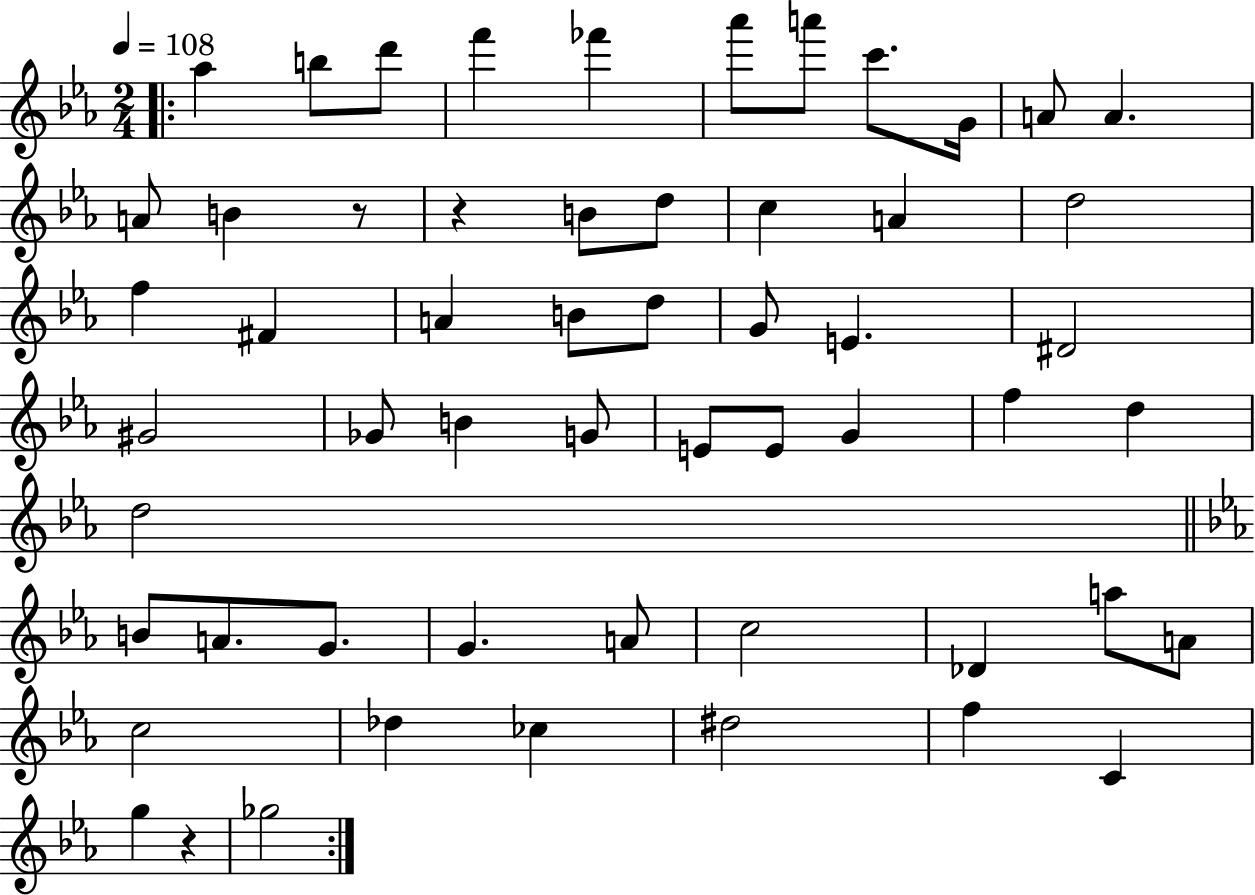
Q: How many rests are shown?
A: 3